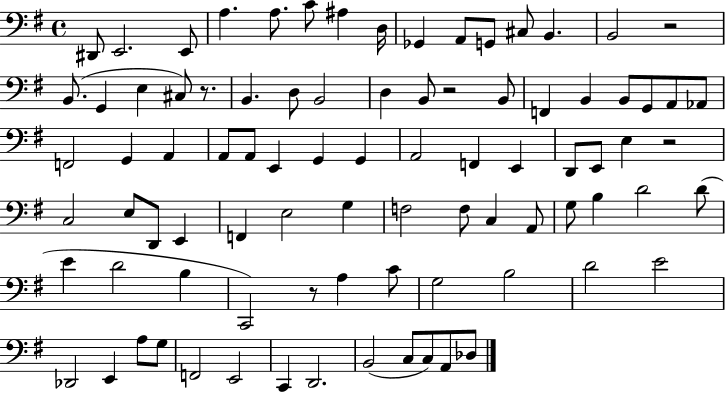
D#2/e E2/h. E2/e A3/q. A3/e. C4/e A#3/q D3/s Gb2/q A2/e G2/e C#3/e B2/q. B2/h R/h B2/e. G2/q E3/q C#3/e R/e. B2/q. D3/e B2/h D3/q B2/e R/h B2/e F2/q B2/q B2/e G2/e A2/e Ab2/e F2/h G2/q A2/q A2/e A2/e E2/q G2/q G2/q A2/h F2/q E2/q D2/e E2/e E3/q R/h C3/h E3/e D2/e E2/q F2/q E3/h G3/q F3/h F3/e C3/q A2/e G3/e B3/q D4/h D4/e E4/q D4/h B3/q C2/h R/e A3/q C4/e G3/h B3/h D4/h E4/h Db2/h E2/q A3/e G3/e F2/h E2/h C2/q D2/h. B2/h C3/e C3/e A2/e Db3/e